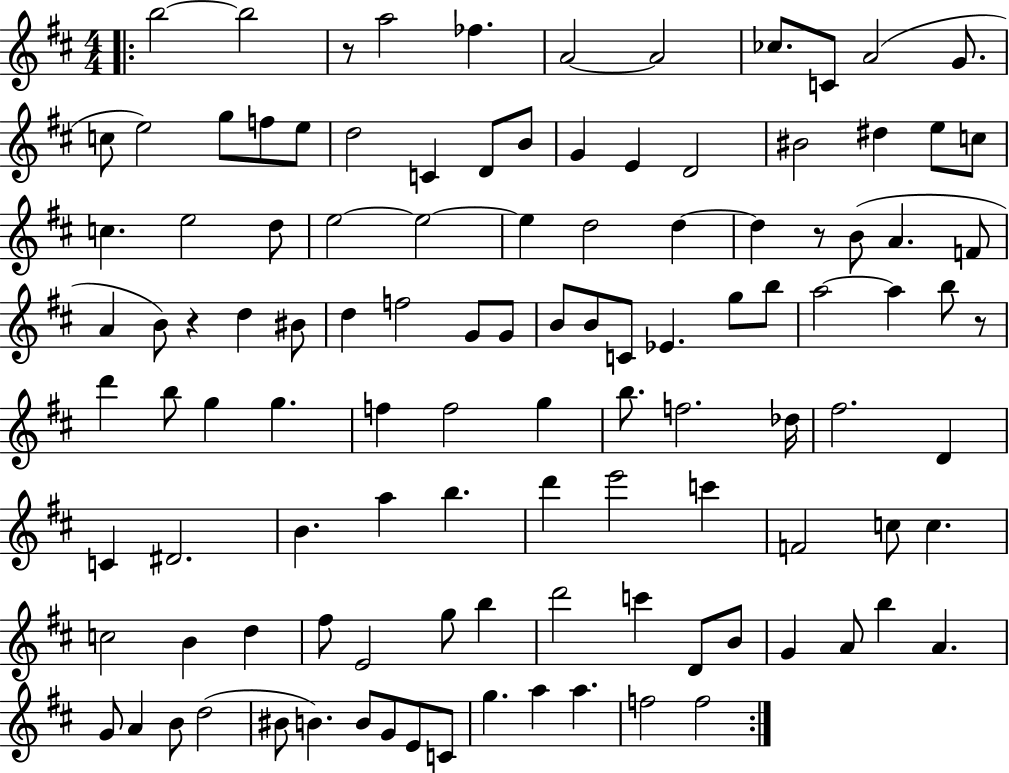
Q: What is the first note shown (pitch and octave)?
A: B5